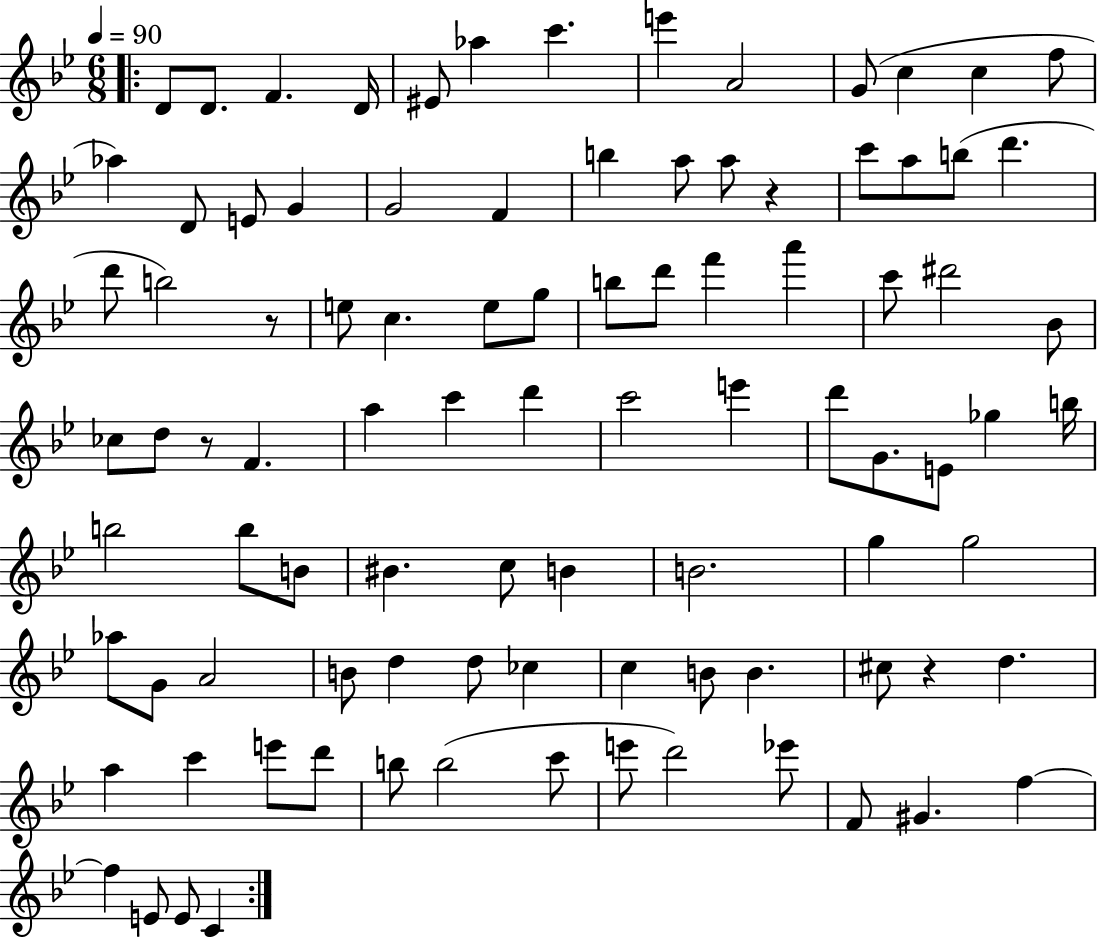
D4/e D4/e. F4/q. D4/s E#4/e Ab5/q C6/q. E6/q A4/h G4/e C5/q C5/q F5/e Ab5/q D4/e E4/e G4/q G4/h F4/q B5/q A5/e A5/e R/q C6/e A5/e B5/e D6/q. D6/e B5/h R/e E5/e C5/q. E5/e G5/e B5/e D6/e F6/q A6/q C6/e D#6/h Bb4/e Cb5/e D5/e R/e F4/q. A5/q C6/q D6/q C6/h E6/q D6/e G4/e. E4/e Gb5/q B5/s B5/h B5/e B4/e B#4/q. C5/e B4/q B4/h. G5/q G5/h Ab5/e G4/e A4/h B4/e D5/q D5/e Cb5/q C5/q B4/e B4/q. C#5/e R/q D5/q. A5/q C6/q E6/e D6/e B5/e B5/h C6/e E6/e D6/h Eb6/e F4/e G#4/q. F5/q F5/q E4/e E4/e C4/q